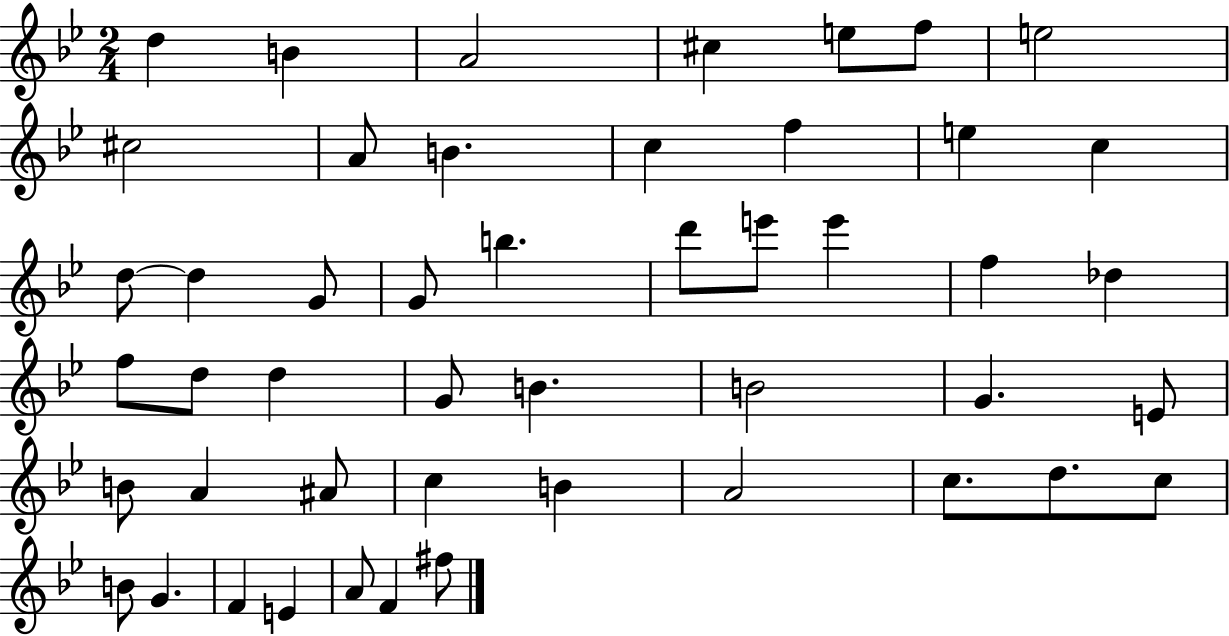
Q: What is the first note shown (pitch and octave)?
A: D5